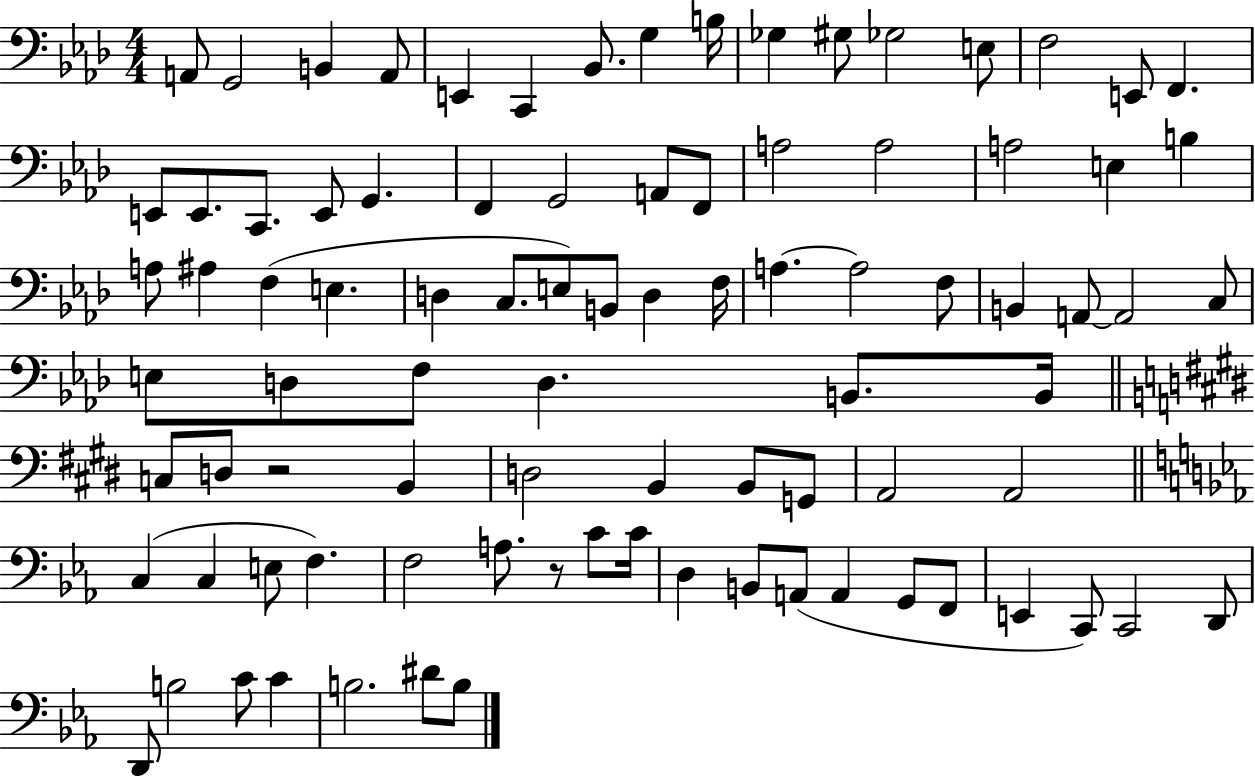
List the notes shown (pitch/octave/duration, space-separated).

A2/e G2/h B2/q A2/e E2/q C2/q Bb2/e. G3/q B3/s Gb3/q G#3/e Gb3/h E3/e F3/h E2/e F2/q. E2/e E2/e. C2/e. E2/e G2/q. F2/q G2/h A2/e F2/e A3/h A3/h A3/h E3/q B3/q A3/e A#3/q F3/q E3/q. D3/q C3/e. E3/e B2/e D3/q F3/s A3/q. A3/h F3/e B2/q A2/e A2/h C3/e E3/e D3/e F3/e D3/q. B2/e. B2/s C3/e D3/e R/h B2/q D3/h B2/q B2/e G2/e A2/h A2/h C3/q C3/q E3/e F3/q. F3/h A3/e. R/e C4/e C4/s D3/q B2/e A2/e A2/q G2/e F2/e E2/q C2/e C2/h D2/e D2/e B3/h C4/e C4/q B3/h. D#4/e B3/e